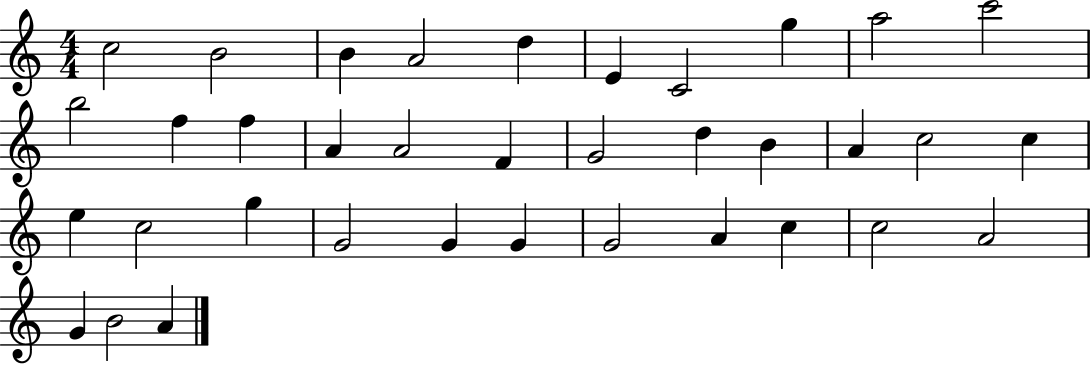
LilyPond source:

{
  \clef treble
  \numericTimeSignature
  \time 4/4
  \key c \major
  c''2 b'2 | b'4 a'2 d''4 | e'4 c'2 g''4 | a''2 c'''2 | \break b''2 f''4 f''4 | a'4 a'2 f'4 | g'2 d''4 b'4 | a'4 c''2 c''4 | \break e''4 c''2 g''4 | g'2 g'4 g'4 | g'2 a'4 c''4 | c''2 a'2 | \break g'4 b'2 a'4 | \bar "|."
}